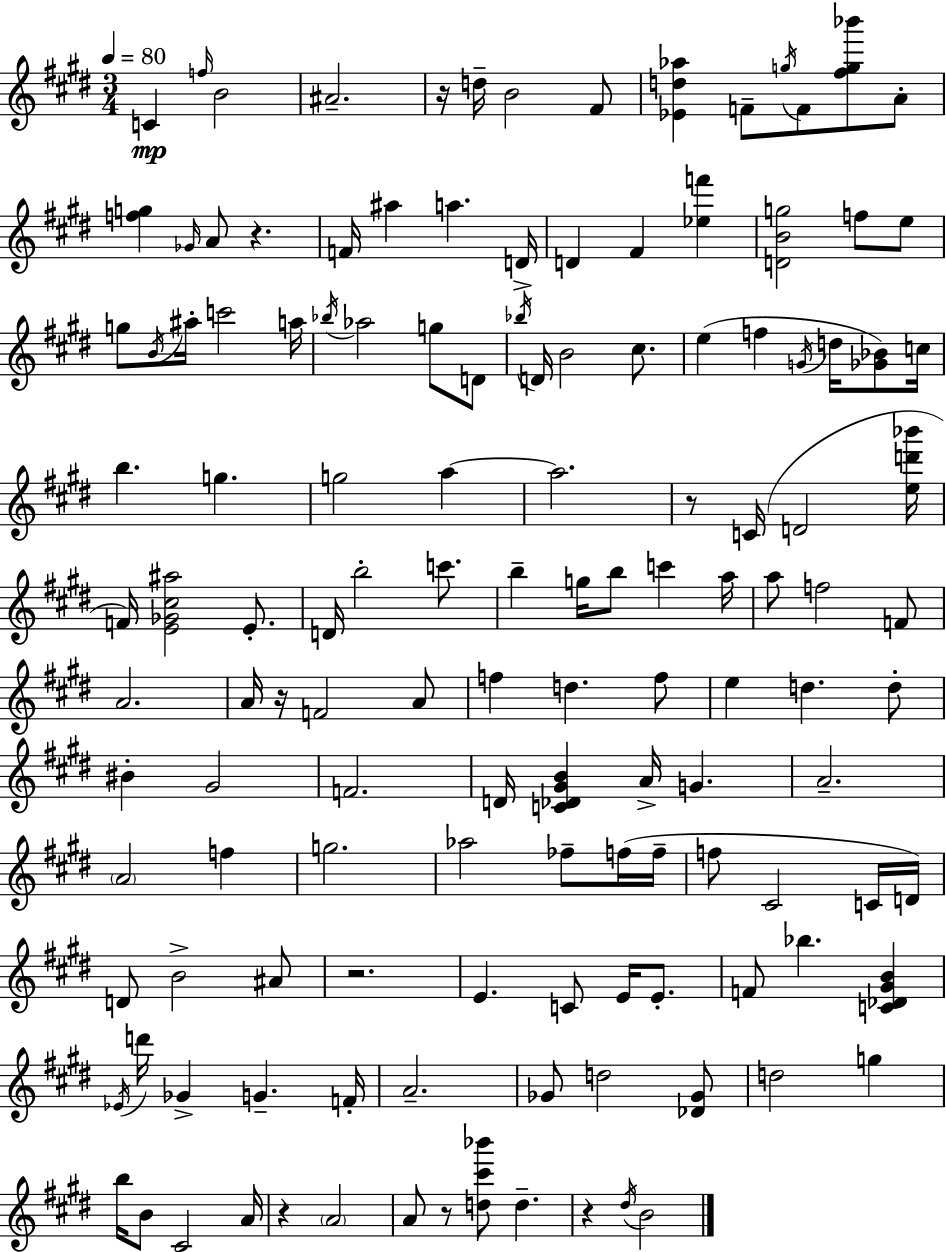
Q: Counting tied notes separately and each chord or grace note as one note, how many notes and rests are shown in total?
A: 135